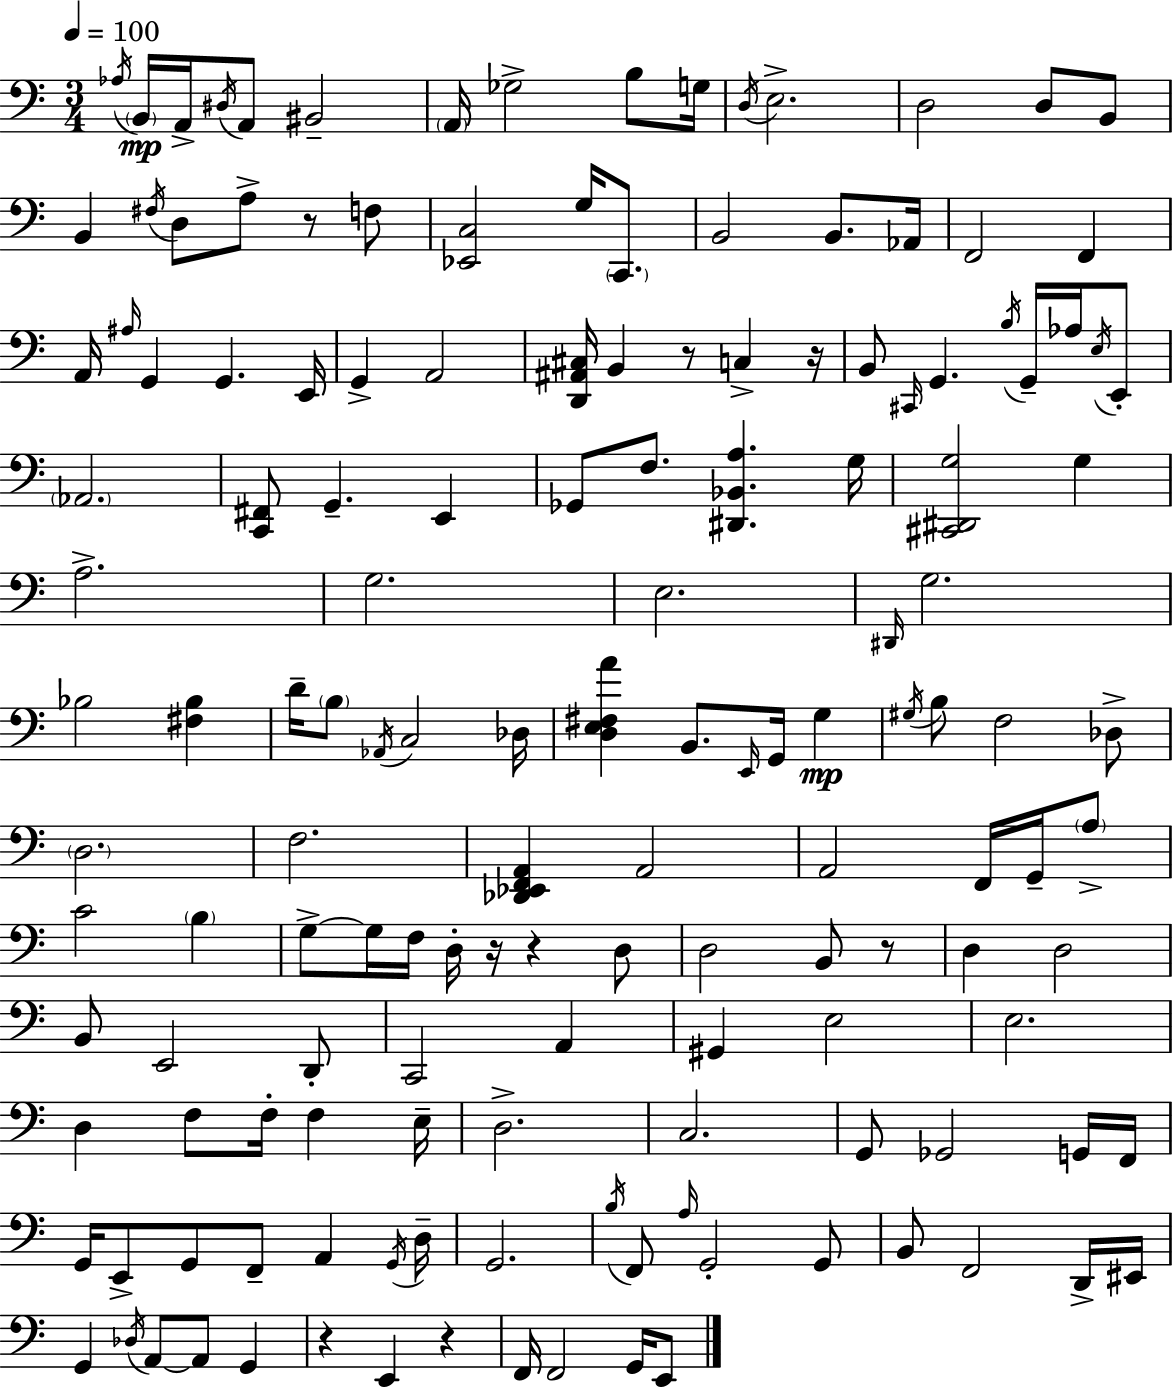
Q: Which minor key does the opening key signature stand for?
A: A minor